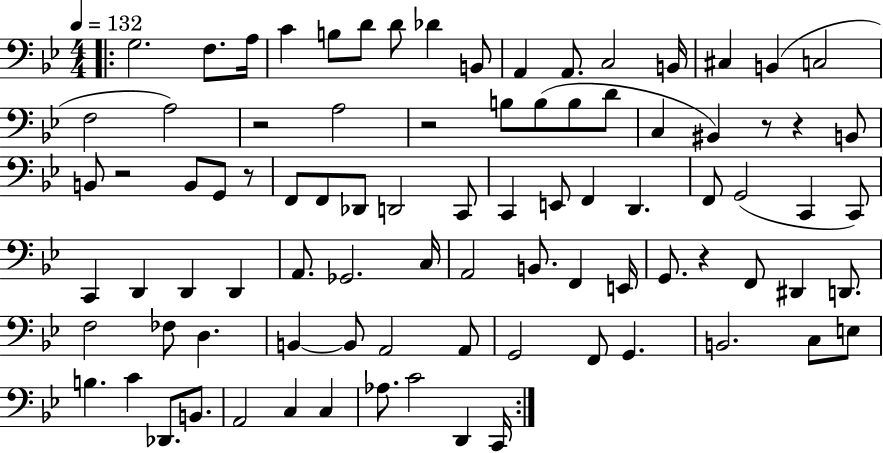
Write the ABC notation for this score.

X:1
T:
M:4/4
L:1/8
Q:1/4=132
K:Bb clef=bass
|: G,6 F,3/2 A,/2 | C2 =B, D D _D2 =B,, | A,,2 A,,3/2 C,4 =B,,/2 | ^C,2 (=B,,2 =C,4 |
F,4 A,4) | z4 A,4 | z4 =B, (=B, =B, D | C,2 ^B,,2) z z2 =B,, |
=B,, z4 =B,, G,, z | F,, F,, _D,, =D,,4 C,, | C,,2 =E,, F,,2 D,,3 | F,, (G,,4 C,,2 C,,) |
C,,2 D,,2 D,,2 D,,2 | A,,3/2 _G,,6 C,/2 | A,,4 =B,,3/2 F,,2 =E,,/2 | G,,3/2 z2 F,, ^D,,2 =D,,3/2 |
F,4 _F, D,3 | =B,,2- =B,, A,,4 A,, | G,,4 F,, G,,3 | =B,,6 C, =E, |
=B,3 C2 _D,,3/2 =B,,3/2 | A,,4 C,2 C,2 | _A,3/2 C4 D,,2 C,,/2 :|